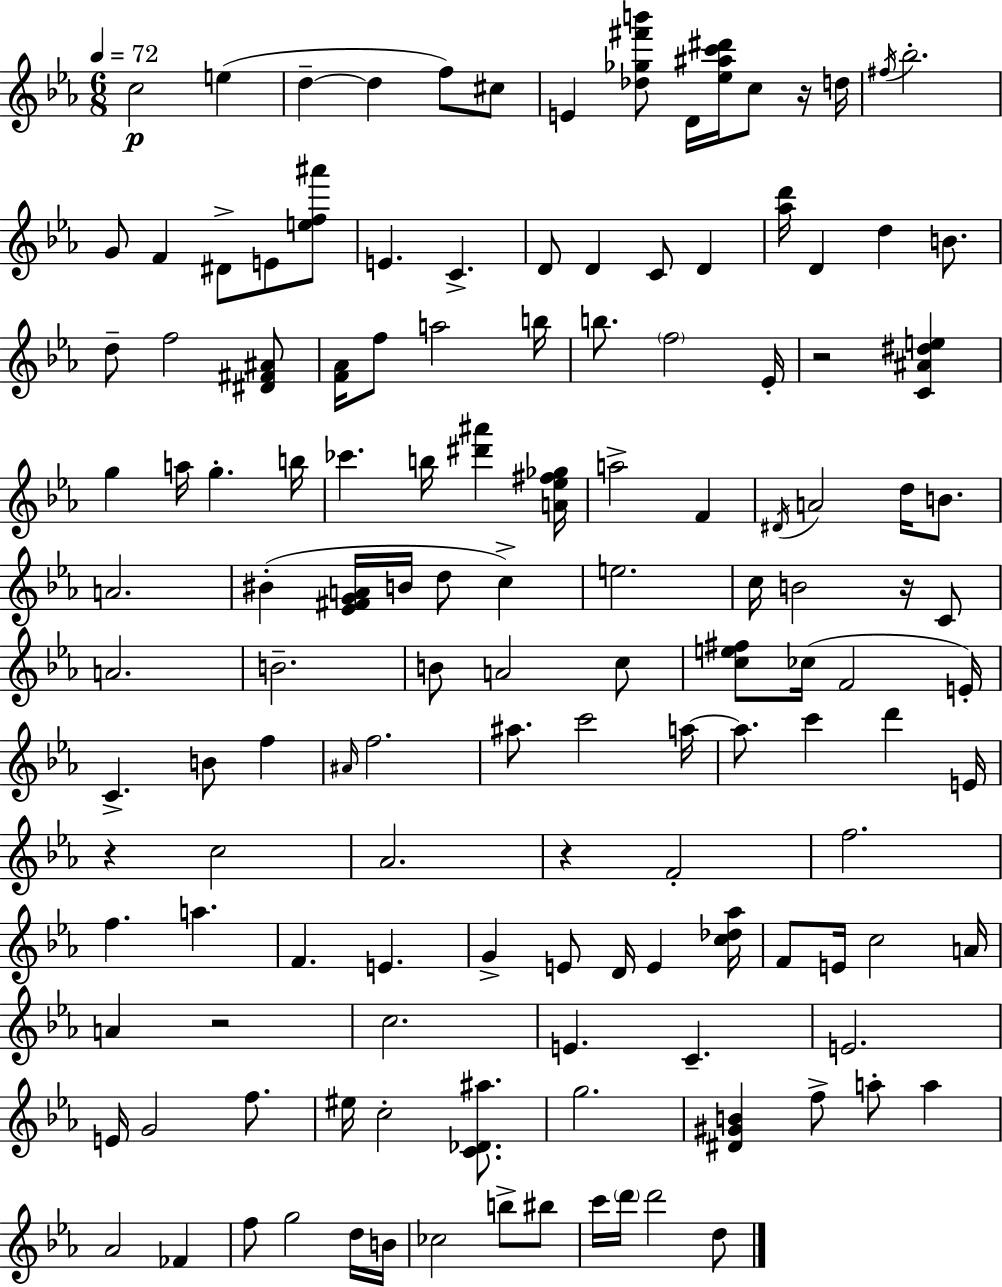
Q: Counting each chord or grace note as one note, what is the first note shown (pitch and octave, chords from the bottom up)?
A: C5